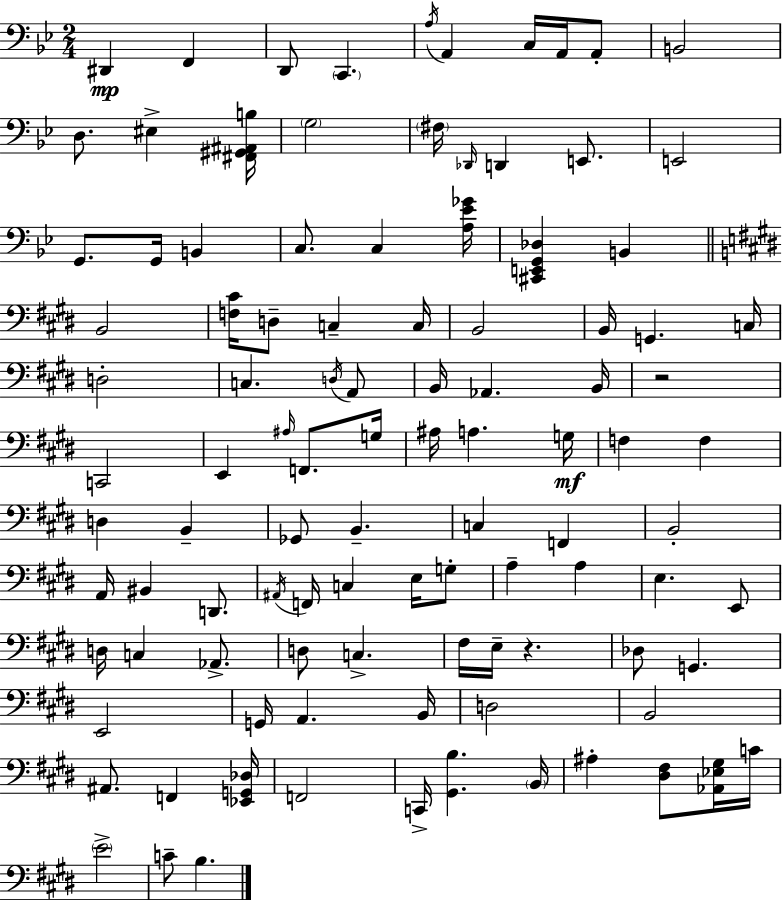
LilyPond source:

{
  \clef bass
  \numericTimeSignature
  \time 2/4
  \key bes \major
  dis,4\mp f,4 | d,8 \parenthesize c,4. | \acciaccatura { a16 } a,4 c16 a,16 a,8-. | b,2 | \break d8. eis4-> <fis, gis, ais, b>16 | \parenthesize g2 | \parenthesize fis16 \grace { des,16 } d,4 e,8. | e,2 | \break g,8. g,16 b,4 | c8. c4 <a ees' ges'>16 | <cis, e, g, des>4 b,4 | \bar "||" \break \key e \major b,2 | <f cis'>16 d8-- c4-- c16 | b,2 | b,16 g,4. c16 | \break d2-. | c4. \acciaccatura { d16 } a,8 | b,16 aes,4. b,16 | r2 | \break c,2 | e,4 \grace { ais16 } f,8. g16 | ais16 a4. g16\mf | f4 f4 | \break d4 b,4-- | ges,8 b,4.-- | c4 f,4 | b,2-. | \break a,16 bis,4 d,8. | \acciaccatura { ais,16 } f,16 c4 e16 g8-. | a4-- a4 | e4. e,8 | \break d16 c4 aes,8.-> | d8 c4.-> | fis16 e16-- r4. | des8 g,4. | \break e,2 | g,16 a,4. b,16 | d2 | b,2 | \break ais,8. f,4 <ees, g, des>16 | f,2 | c,16-> <gis, b>4. \parenthesize b,16 | ais4-. <dis fis>8 <aes, ees gis>16 c'16 | \break \parenthesize e'2-> | c'8-- b4. | \bar "|."
}